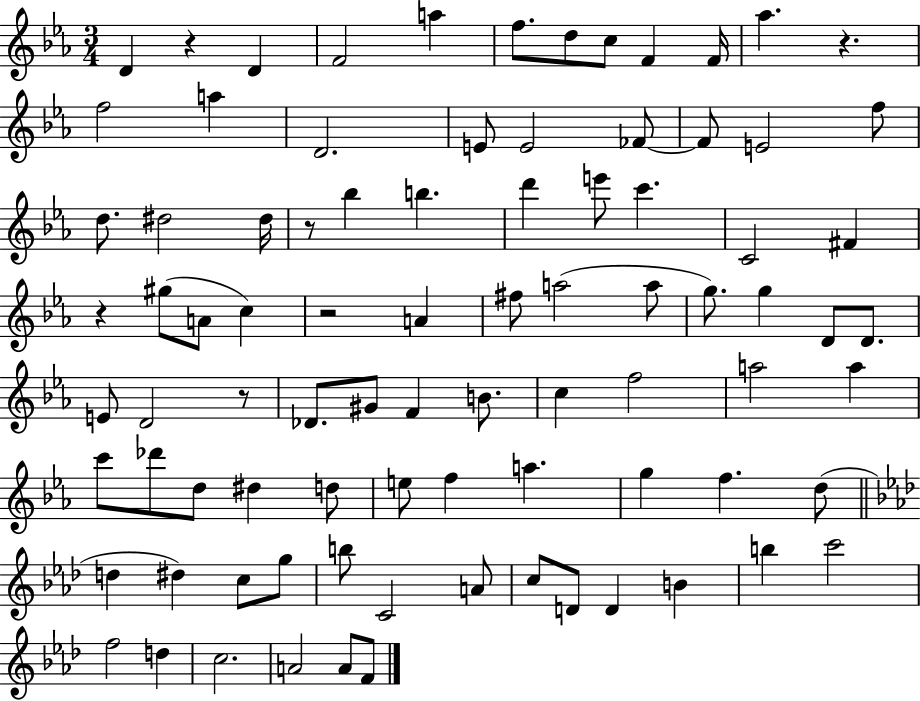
{
  \clef treble
  \numericTimeSignature
  \time 3/4
  \key ees \major
  d'4 r4 d'4 | f'2 a''4 | f''8. d''8 c''8 f'4 f'16 | aes''4. r4. | \break f''2 a''4 | d'2. | e'8 e'2 fes'8~ | fes'8 e'2 f''8 | \break d''8. dis''2 dis''16 | r8 bes''4 b''4. | d'''4 e'''8 c'''4. | c'2 fis'4 | \break r4 gis''8( a'8 c''4) | r2 a'4 | fis''8 a''2( a''8 | g''8.) g''4 d'8 d'8. | \break e'8 d'2 r8 | des'8. gis'8 f'4 b'8. | c''4 f''2 | a''2 a''4 | \break c'''8 des'''8 d''8 dis''4 d''8 | e''8 f''4 a''4. | g''4 f''4. d''8( | \bar "||" \break \key aes \major d''4 dis''4) c''8 g''8 | b''8 c'2 a'8 | c''8 d'8 d'4 b'4 | b''4 c'''2 | \break f''2 d''4 | c''2. | a'2 a'8 f'8 | \bar "|."
}